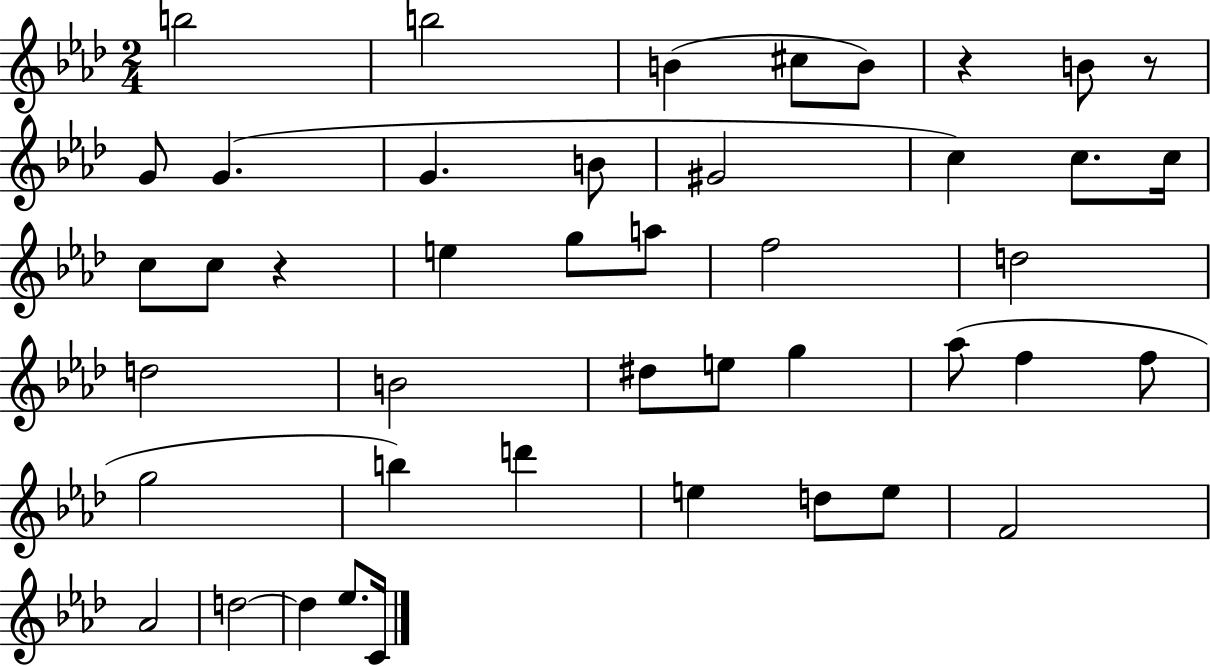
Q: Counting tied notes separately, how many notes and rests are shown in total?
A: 44